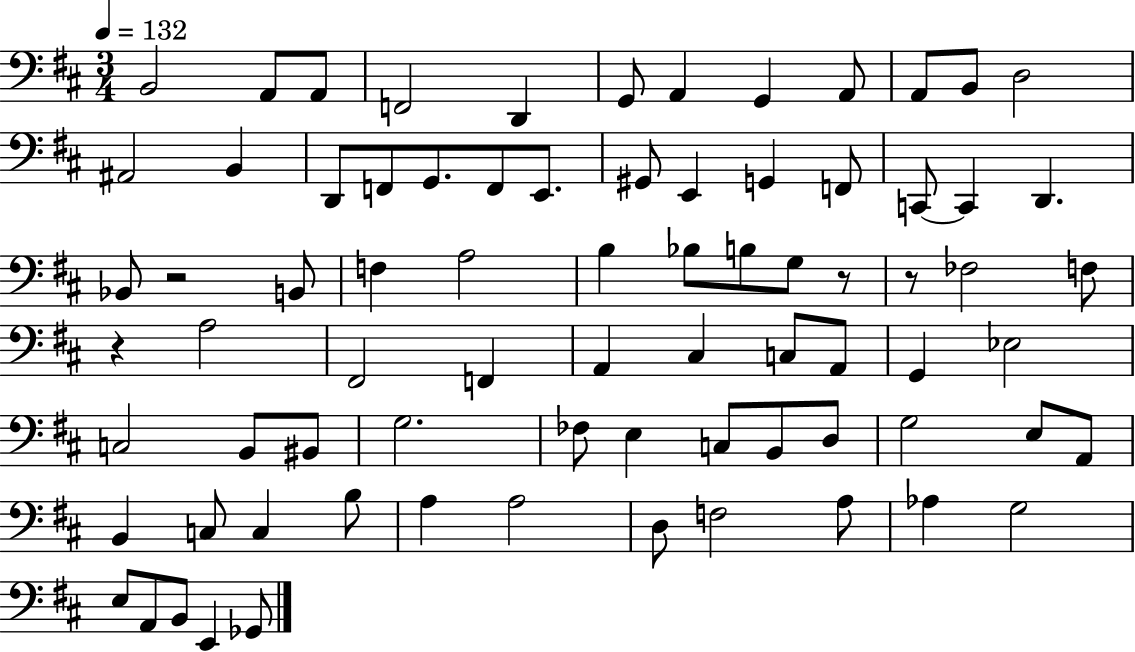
{
  \clef bass
  \numericTimeSignature
  \time 3/4
  \key d \major
  \tempo 4 = 132
  b,2 a,8 a,8 | f,2 d,4 | g,8 a,4 g,4 a,8 | a,8 b,8 d2 | \break ais,2 b,4 | d,8 f,8 g,8. f,8 e,8. | gis,8 e,4 g,4 f,8 | c,8~ c,4 d,4. | \break bes,8 r2 b,8 | f4 a2 | b4 bes8 b8 g8 r8 | r8 fes2 f8 | \break r4 a2 | fis,2 f,4 | a,4 cis4 c8 a,8 | g,4 ees2 | \break c2 b,8 bis,8 | g2. | fes8 e4 c8 b,8 d8 | g2 e8 a,8 | \break b,4 c8 c4 b8 | a4 a2 | d8 f2 a8 | aes4 g2 | \break e8 a,8 b,8 e,4 ges,8 | \bar "|."
}